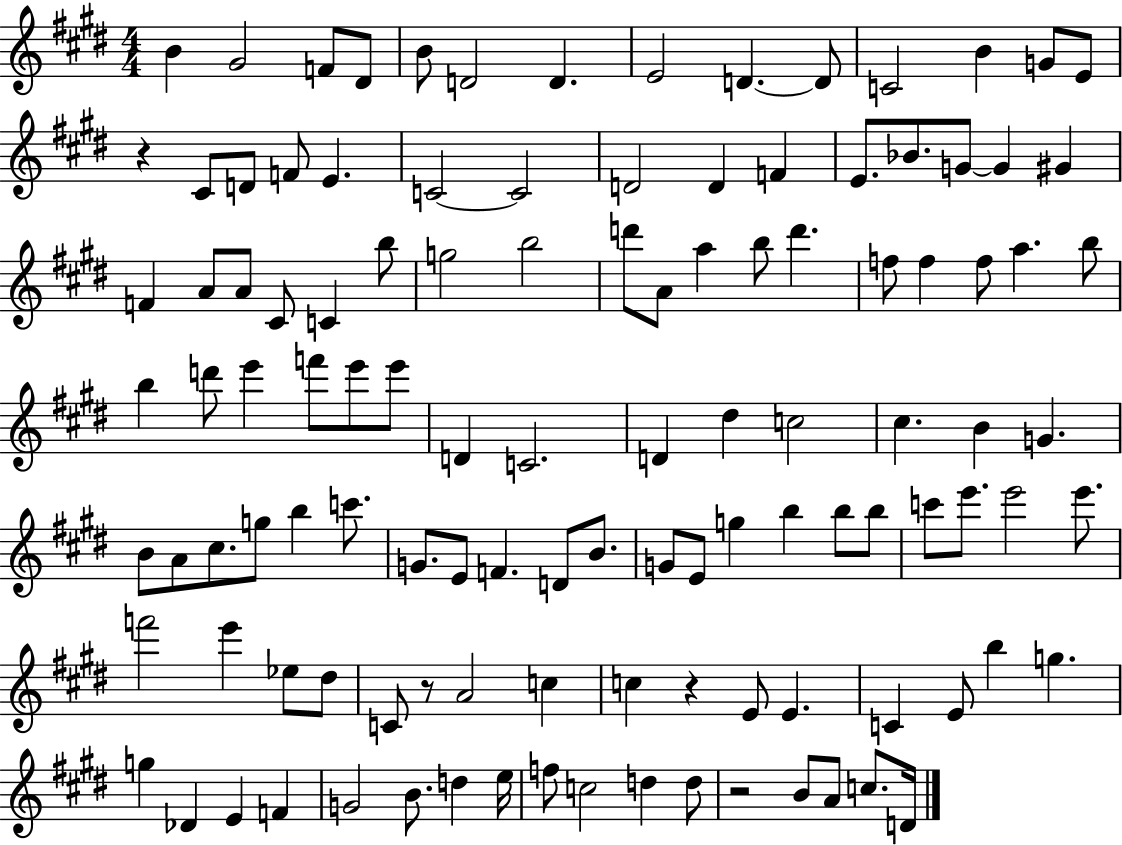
B4/q G#4/h F4/e D#4/e B4/e D4/h D4/q. E4/h D4/q. D4/e C4/h B4/q G4/e E4/e R/q C#4/e D4/e F4/e E4/q. C4/h C4/h D4/h D4/q F4/q E4/e. Bb4/e. G4/e G4/q G#4/q F4/q A4/e A4/e C#4/e C4/q B5/e G5/h B5/h D6/e A4/e A5/q B5/e D6/q. F5/e F5/q F5/e A5/q. B5/e B5/q D6/e E6/q F6/e E6/e E6/e D4/q C4/h. D4/q D#5/q C5/h C#5/q. B4/q G4/q. B4/e A4/e C#5/e. G5/e B5/q C6/e. G4/e. E4/e F4/q. D4/e B4/e. G4/e E4/e G5/q B5/q B5/e B5/e C6/e E6/e. E6/h E6/e. F6/h E6/q Eb5/e D#5/e C4/e R/e A4/h C5/q C5/q R/q E4/e E4/q. C4/q E4/e B5/q G5/q. G5/q Db4/q E4/q F4/q G4/h B4/e. D5/q E5/s F5/e C5/h D5/q D5/e R/h B4/e A4/e C5/e. D4/s